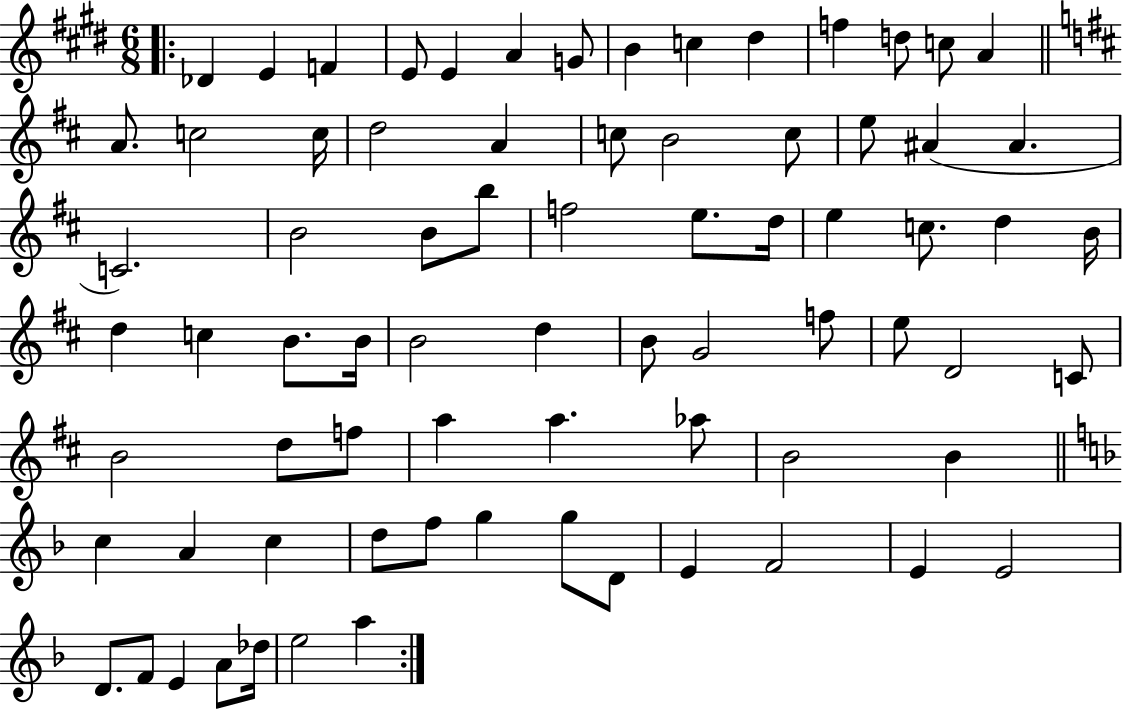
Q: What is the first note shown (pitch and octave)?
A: Db4